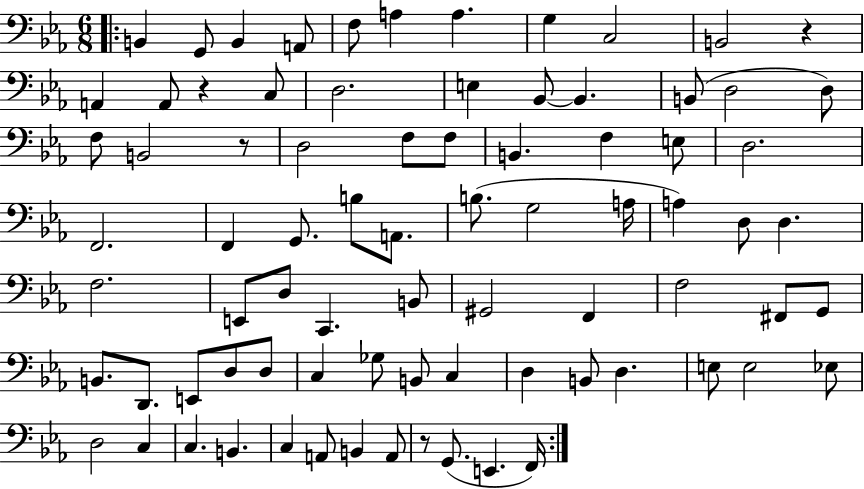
X:1
T:
M:6/8
L:1/8
K:Eb clef=bass
|: =B,,2 G,, =B,,2 =A,, | F, =A,2 =A,3 | G,2 C,4 | =B,,4 z2 |
=A,,2 =A,, z2 C, | D,6 | =E,2 B,,- B,,3 | (=B,, D,4 D,) |
F, =B,,4 z | D,4 F, F, | =B,,3 F,2 =E, | D,6 |
F,,6 | F,,2 G,,3/2 =B, =A,,3/2 | (=B,3/2 G,4 =A,/2 | =A,2) D, D,3 |
F,6 | =E,, D, C,,3 =B,, | ^G,,4 F,,2 | F,4 ^F,, G,, |
=B,,3/2 D,,3/2 =E,, D, D, | C,2 _G, =B,, C,2 | D,2 =B,, D,3 | =E, =E,4 _E, |
D,4 C,2 | C,3 =B,,3 | C,2 =A,, =B,,2 =A,, | z (G,,3/2 =E,,3 F,,/2) :|